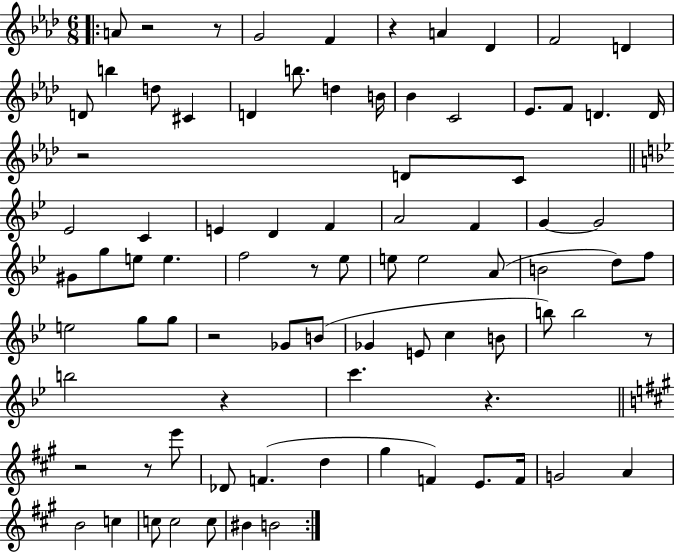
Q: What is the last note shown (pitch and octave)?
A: B4